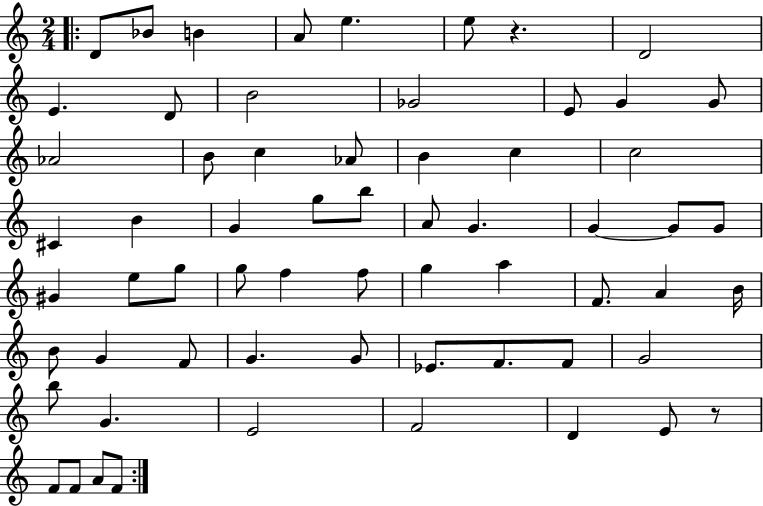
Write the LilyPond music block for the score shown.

{
  \clef treble
  \numericTimeSignature
  \time 2/4
  \key c \major
  \repeat volta 2 { \bar ".|:" d'8 bes'8 b'4 | a'8 e''4. | e''8 r4. | d'2 | \break e'4. d'8 | b'2 | ges'2 | e'8 g'4 g'8 | \break aes'2 | b'8 c''4 aes'8 | b'4 c''4 | c''2 | \break cis'4 b'4 | g'4 g''8 b''8 | a'8 g'4. | g'4~ g'8 g'8 | \break gis'4 e''8 g''8 | g''8 f''4 f''8 | g''4 a''4 | f'8. a'4 b'16 | \break b'8 g'4 f'8 | g'4. g'8 | ees'8. f'8. f'8 | g'2 | \break b''8 g'4. | e'2 | f'2 | d'4 e'8 r8 | \break f'8 f'8 a'8 f'8 | }
}